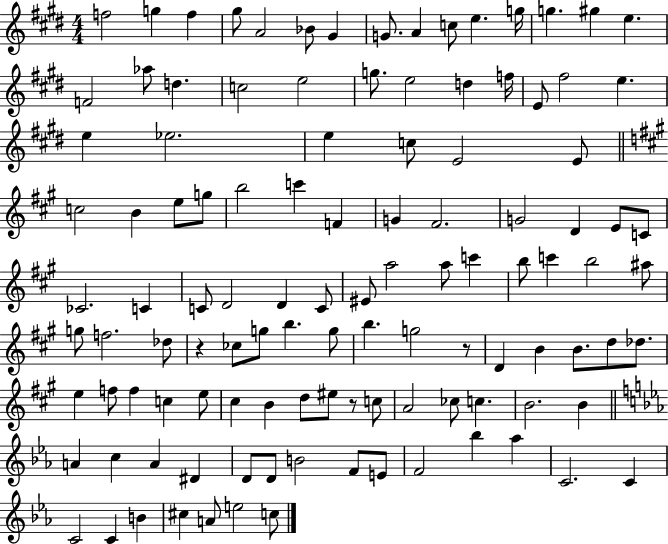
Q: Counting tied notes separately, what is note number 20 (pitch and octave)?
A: E5